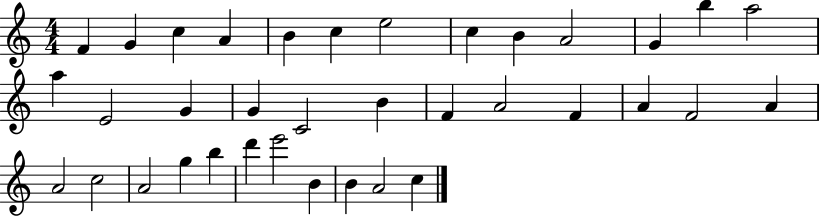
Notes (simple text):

F4/q G4/q C5/q A4/q B4/q C5/q E5/h C5/q B4/q A4/h G4/q B5/q A5/h A5/q E4/h G4/q G4/q C4/h B4/q F4/q A4/h F4/q A4/q F4/h A4/q A4/h C5/h A4/h G5/q B5/q D6/q E6/h B4/q B4/q A4/h C5/q